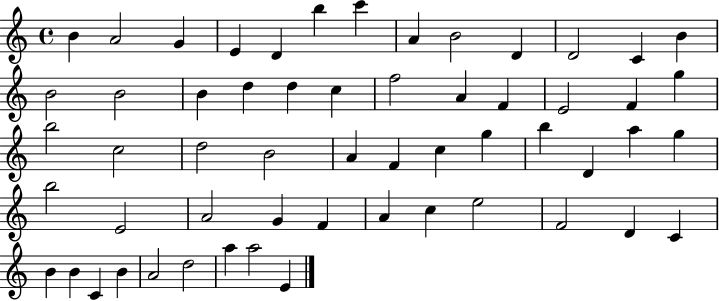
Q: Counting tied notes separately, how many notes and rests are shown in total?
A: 57